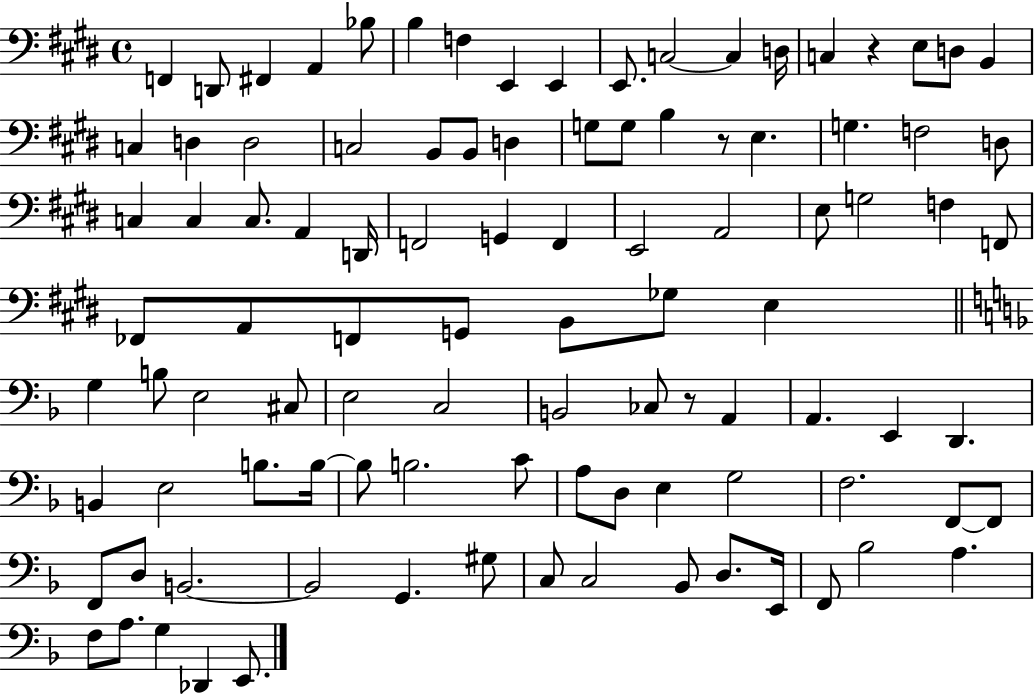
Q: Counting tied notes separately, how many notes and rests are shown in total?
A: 100